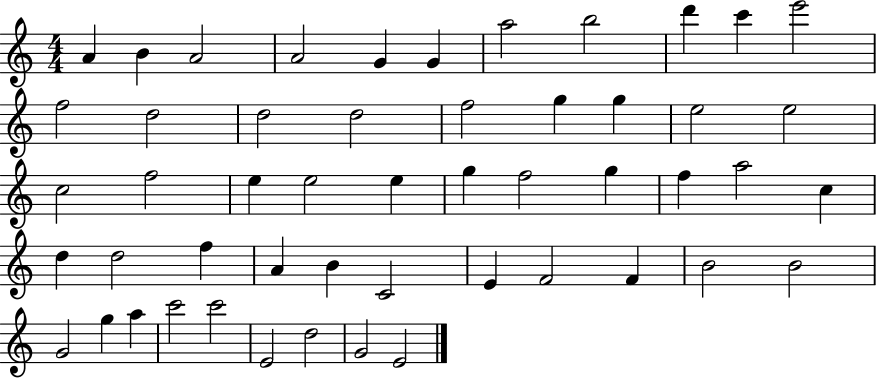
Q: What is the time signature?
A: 4/4